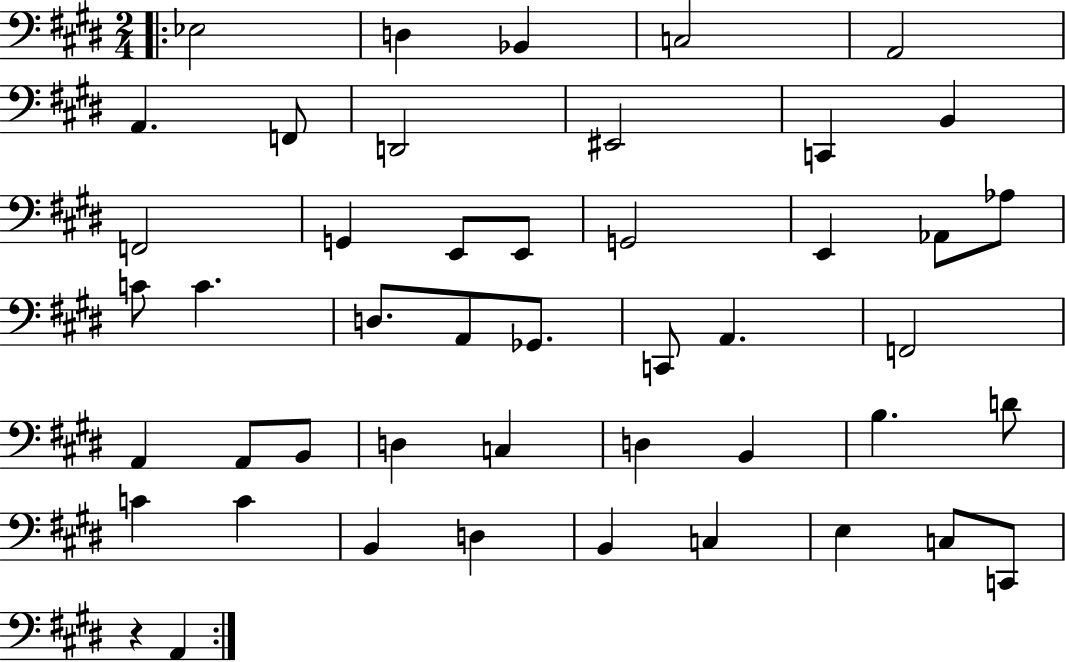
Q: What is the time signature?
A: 2/4